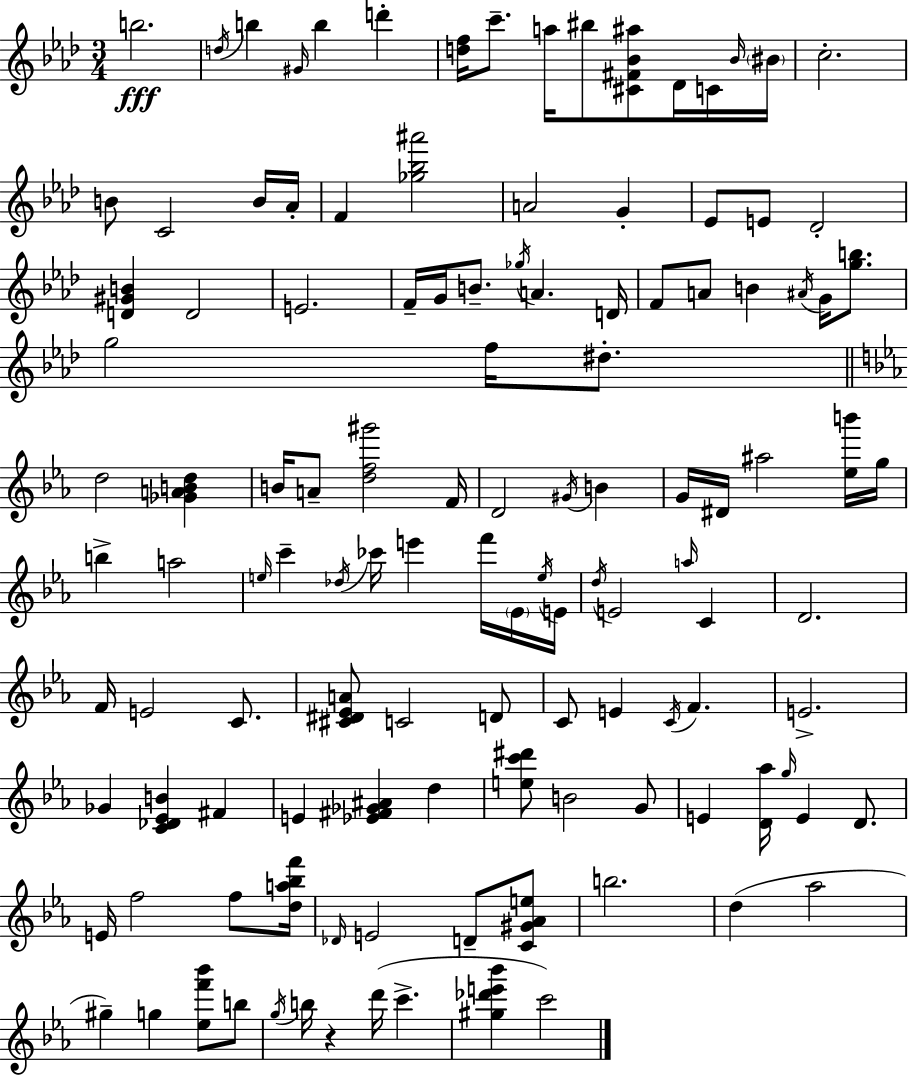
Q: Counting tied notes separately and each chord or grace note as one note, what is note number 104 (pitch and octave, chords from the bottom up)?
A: [D5,A5,Bb5,F6]